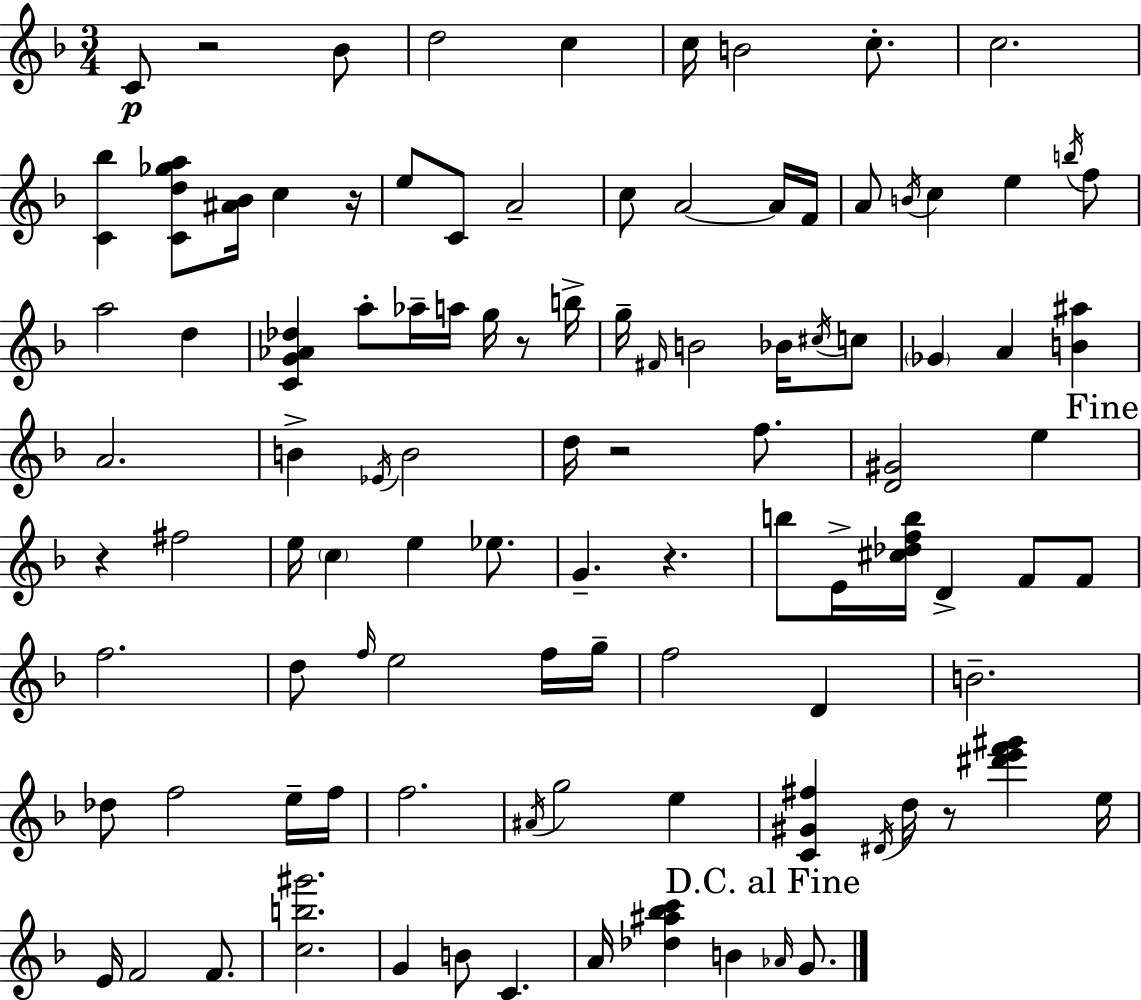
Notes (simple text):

C4/e R/h Bb4/e D5/h C5/q C5/s B4/h C5/e. C5/h. [C4,Bb5]/q [C4,D5,Gb5,A5]/e [A#4,Bb4]/s C5/q R/s E5/e C4/e A4/h C5/e A4/h A4/s F4/s A4/e {B4/s} C5/q E5/q {B5/s} F5/e A5/h D5/q [C4,G4,Ab4,Db5]/q A5/e Ab5/s A5/s G5/s R/e B5/s G5/s {F#4/s} B4/h Bb4/s {C#5/s} C5/e Gb4/q A4/q [B4,A#5]/q A4/h. B4/q {Eb4/s} B4/h D5/s R/h F5/e. [D4,G#4]/h E5/q R/q F#5/h E5/s C5/q E5/q Eb5/e. G4/q. R/q. B5/e E4/s [C#5,Db5,F5,B5]/s D4/q F4/e F4/e F5/h. D5/e {F5/s} E5/h F5/s G5/s F5/h D4/q B4/h. Db5/e F5/h E5/s F5/s F5/h. {A#4/s} G5/h E5/q [C4,G#4,F#5]/q {D#4/s} D5/s R/e [D#6,E6,F6,G#6]/q E5/s E4/s F4/h F4/e. [C5,B5,G#6]/h. G4/q B4/e C4/q. A4/s [Db5,A#5,Bb5,C6]/q B4/q {Ab4/s} G4/e.